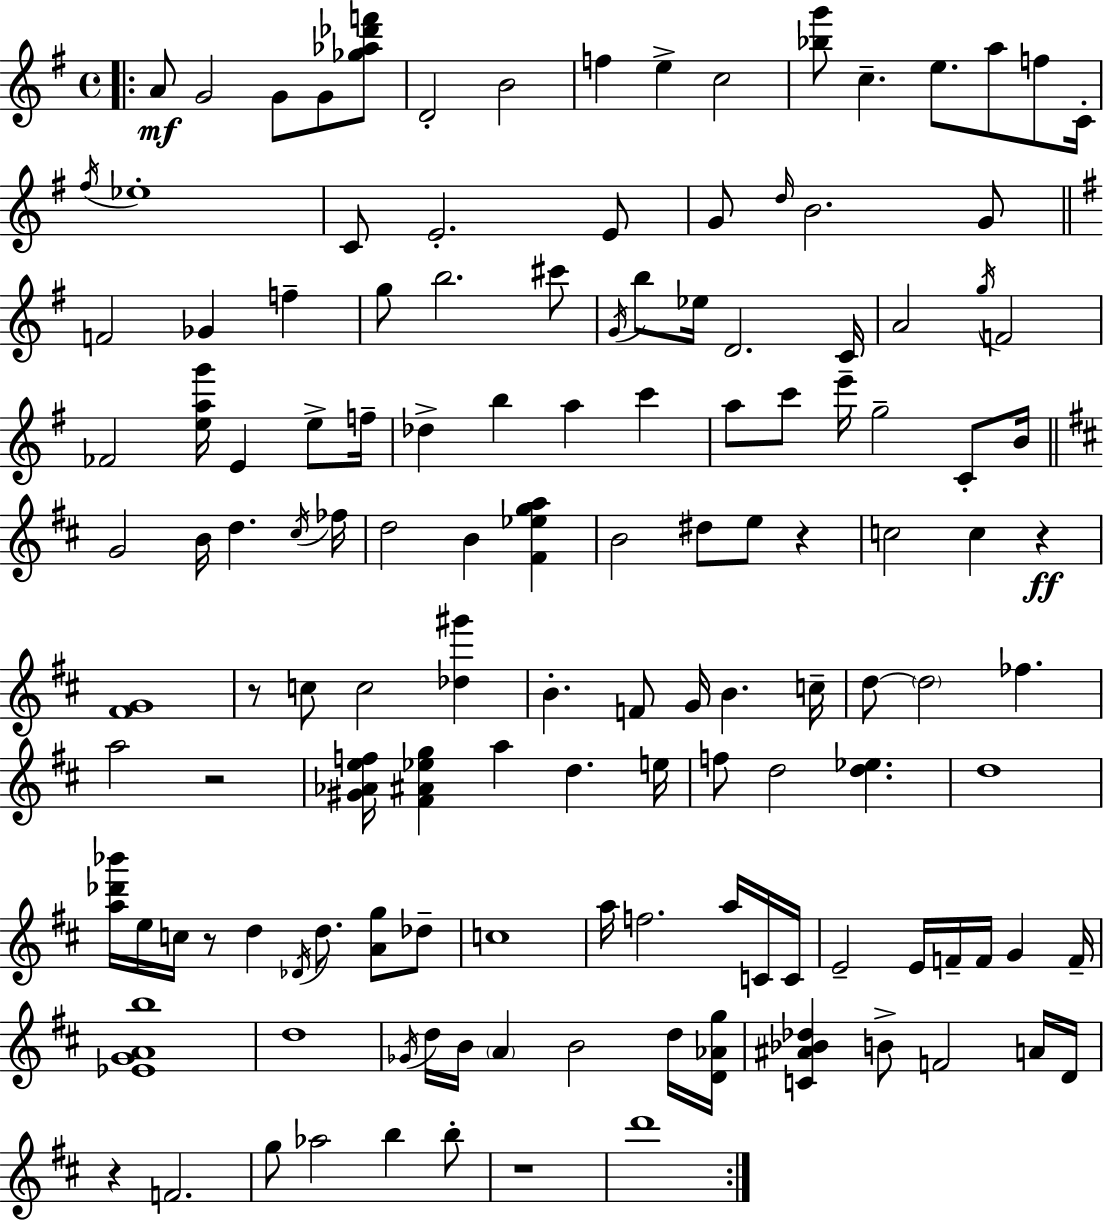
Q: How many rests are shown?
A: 7